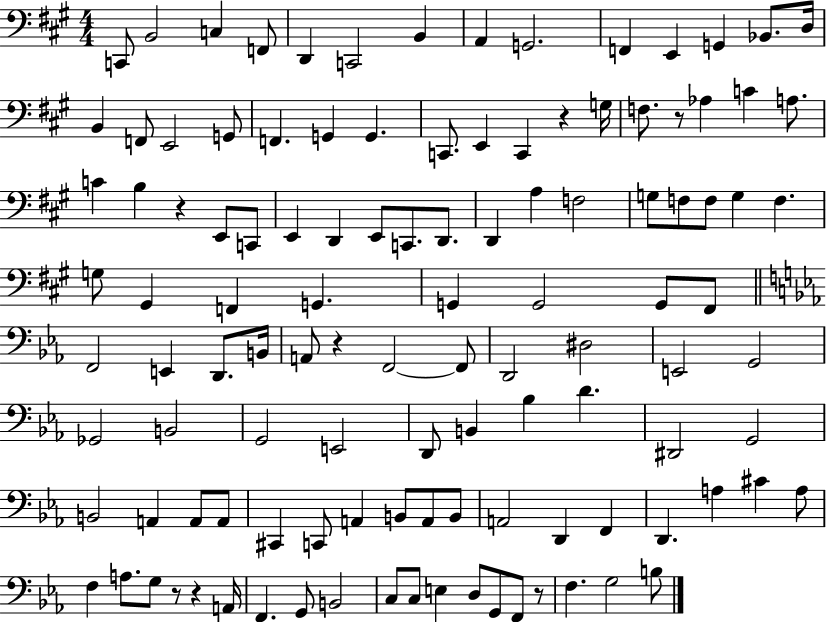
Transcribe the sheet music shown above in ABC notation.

X:1
T:
M:4/4
L:1/8
K:A clef=bass
=C,, B,,4 =C,2 =F,, | D,,2 =C,,4 B,,2 | A,,2 =G,,6 | =F,,2 E,,2 =G,,2 _B,,3/2 D,/2 |
B,,2 =F,, E,,4 =G,, | =F,,3 =G,,2 =G,,3 | =C,,3/2 E,,2 =C,,2 z2 =G,/2 | =F,3/2 z _A,2 =C2 =A,3/2 |
=C2 B,2 z2 E,, =C,, | E,,2 D,,2 E,, =C,,3/2 D,,3/2 | D,,2 A,2 =F,4 | =G, =F, =F, =G,2 =F,3 |
=G, ^G,,2 =F,,2 =G,,3 | =G,,2 =G,,4 =G,, F,, ||
K:Eb clef=bass
F,,4 =E,,2 D,,3/2 =B,,/2 | =A,, z2 F,,4- F,, | D,,4 ^D,4 | =E,,4 G,,4 |
_G,,4 =B,,4 | G,,4 =E,,4 | D,, =B,,2 _B,2 D3 | ^D,,4 G,,4 |
=B,,4 =A,,2 =A,, =A,, | ^C,,2 =C,, =A,,2 =B,, =A,, =B,, | =A,,4 D,,2 F,,2 | D,,3 =A,2 ^C2 =A, |
F,2 =A,3/2 G, z z2 =A,,/2 | F,,3 G,, =B,,4 | C, C, =E,2 D, G,, F,, z | F,3 G,4 =B, |]